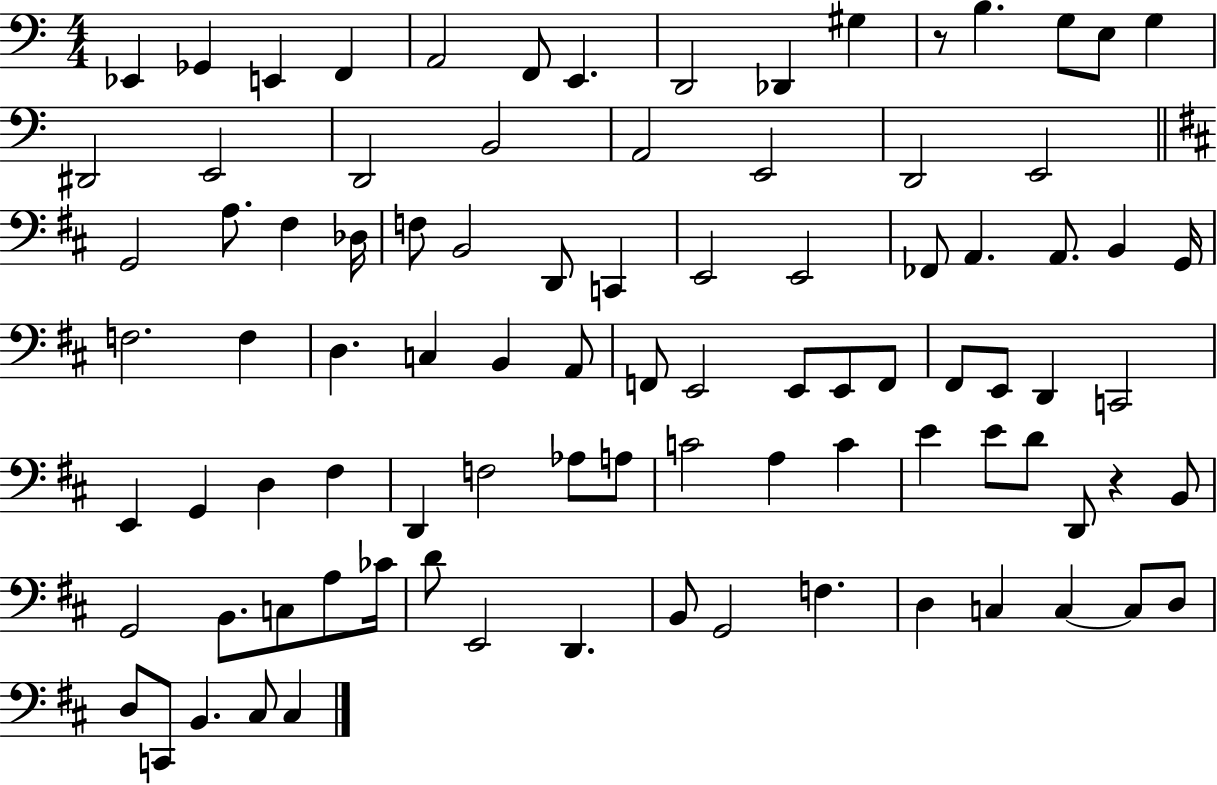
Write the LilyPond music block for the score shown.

{
  \clef bass
  \numericTimeSignature
  \time 4/4
  \key c \major
  ees,4 ges,4 e,4 f,4 | a,2 f,8 e,4. | d,2 des,4 gis4 | r8 b4. g8 e8 g4 | \break dis,2 e,2 | d,2 b,2 | a,2 e,2 | d,2 e,2 | \break \bar "||" \break \key b \minor g,2 a8. fis4 des16 | f8 b,2 d,8 c,4 | e,2 e,2 | fes,8 a,4. a,8. b,4 g,16 | \break f2. f4 | d4. c4 b,4 a,8 | f,8 e,2 e,8 e,8 f,8 | fis,8 e,8 d,4 c,2 | \break e,4 g,4 d4 fis4 | d,4 f2 aes8 a8 | c'2 a4 c'4 | e'4 e'8 d'8 d,8 r4 b,8 | \break g,2 b,8. c8 a8 ces'16 | d'8 e,2 d,4. | b,8 g,2 f4. | d4 c4 c4~ c8 d8 | \break d8 c,8 b,4. cis8 cis4 | \bar "|."
}